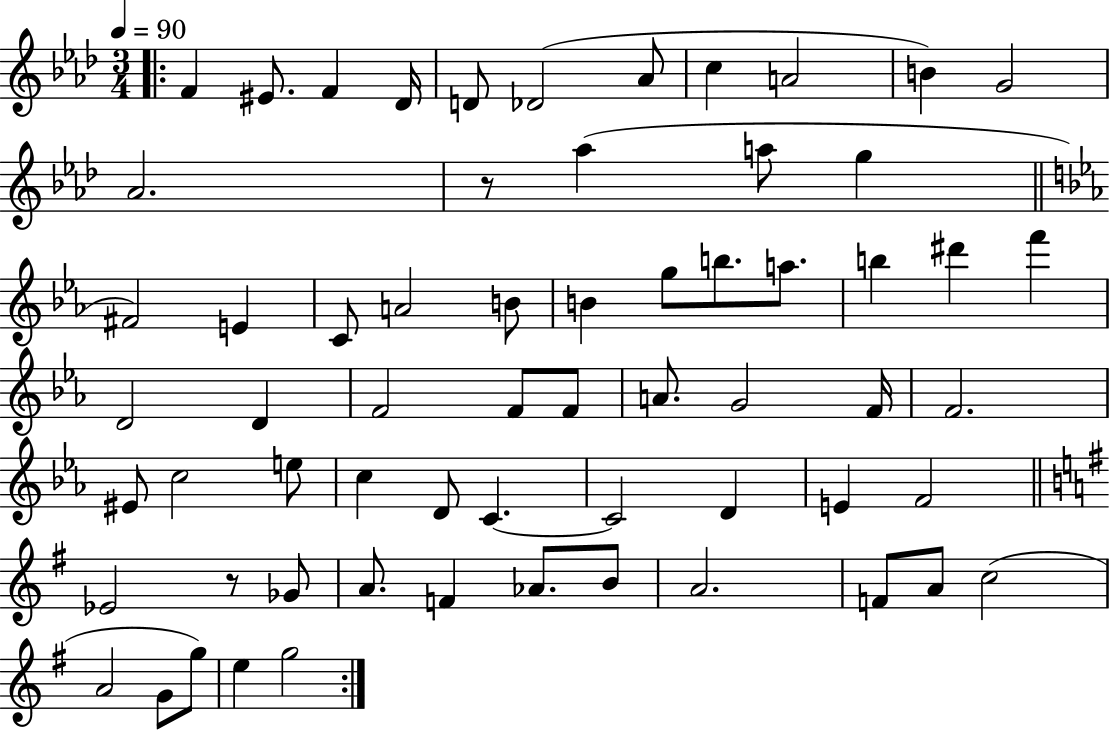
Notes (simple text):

F4/q E#4/e. F4/q Db4/s D4/e Db4/h Ab4/e C5/q A4/h B4/q G4/h Ab4/h. R/e Ab5/q A5/e G5/q F#4/h E4/q C4/e A4/h B4/e B4/q G5/e B5/e. A5/e. B5/q D#6/q F6/q D4/h D4/q F4/h F4/e F4/e A4/e. G4/h F4/s F4/h. E#4/e C5/h E5/e C5/q D4/e C4/q. C4/h D4/q E4/q F4/h Eb4/h R/e Gb4/e A4/e. F4/q Ab4/e. B4/e A4/h. F4/e A4/e C5/h A4/h G4/e G5/e E5/q G5/h